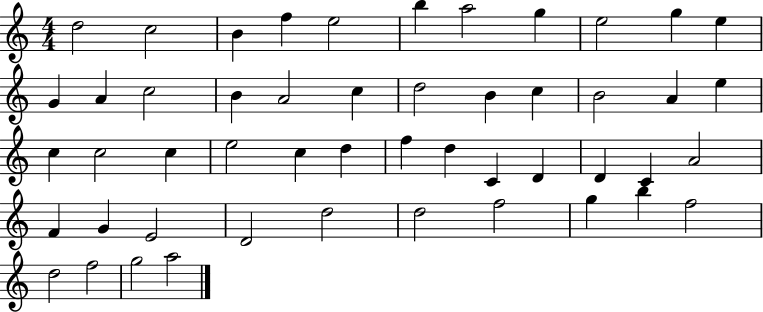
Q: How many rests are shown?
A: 0